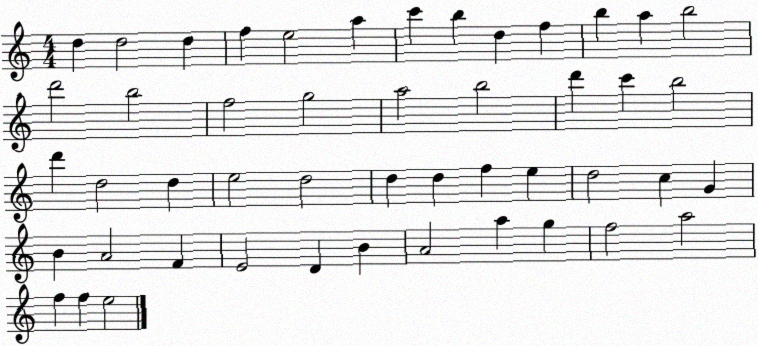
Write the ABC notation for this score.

X:1
T:
M:4/4
L:1/8
K:C
d2 d4 d2 | f2 e4 a2 | c'2 b2 d2 f2 | b2 a2 b4 |
d'4 b4 | f4 g4 | a4 b4 | d'2 c'2 b4 |
d'2 d4 d2 | e4 d4 | d2 d2 f2 e2 | d4 c2 G2 |
B2 A4 F2 | E4 D2 B2 | A4 a2 g2 | f4 a4 |
f2 f2 e4 |]